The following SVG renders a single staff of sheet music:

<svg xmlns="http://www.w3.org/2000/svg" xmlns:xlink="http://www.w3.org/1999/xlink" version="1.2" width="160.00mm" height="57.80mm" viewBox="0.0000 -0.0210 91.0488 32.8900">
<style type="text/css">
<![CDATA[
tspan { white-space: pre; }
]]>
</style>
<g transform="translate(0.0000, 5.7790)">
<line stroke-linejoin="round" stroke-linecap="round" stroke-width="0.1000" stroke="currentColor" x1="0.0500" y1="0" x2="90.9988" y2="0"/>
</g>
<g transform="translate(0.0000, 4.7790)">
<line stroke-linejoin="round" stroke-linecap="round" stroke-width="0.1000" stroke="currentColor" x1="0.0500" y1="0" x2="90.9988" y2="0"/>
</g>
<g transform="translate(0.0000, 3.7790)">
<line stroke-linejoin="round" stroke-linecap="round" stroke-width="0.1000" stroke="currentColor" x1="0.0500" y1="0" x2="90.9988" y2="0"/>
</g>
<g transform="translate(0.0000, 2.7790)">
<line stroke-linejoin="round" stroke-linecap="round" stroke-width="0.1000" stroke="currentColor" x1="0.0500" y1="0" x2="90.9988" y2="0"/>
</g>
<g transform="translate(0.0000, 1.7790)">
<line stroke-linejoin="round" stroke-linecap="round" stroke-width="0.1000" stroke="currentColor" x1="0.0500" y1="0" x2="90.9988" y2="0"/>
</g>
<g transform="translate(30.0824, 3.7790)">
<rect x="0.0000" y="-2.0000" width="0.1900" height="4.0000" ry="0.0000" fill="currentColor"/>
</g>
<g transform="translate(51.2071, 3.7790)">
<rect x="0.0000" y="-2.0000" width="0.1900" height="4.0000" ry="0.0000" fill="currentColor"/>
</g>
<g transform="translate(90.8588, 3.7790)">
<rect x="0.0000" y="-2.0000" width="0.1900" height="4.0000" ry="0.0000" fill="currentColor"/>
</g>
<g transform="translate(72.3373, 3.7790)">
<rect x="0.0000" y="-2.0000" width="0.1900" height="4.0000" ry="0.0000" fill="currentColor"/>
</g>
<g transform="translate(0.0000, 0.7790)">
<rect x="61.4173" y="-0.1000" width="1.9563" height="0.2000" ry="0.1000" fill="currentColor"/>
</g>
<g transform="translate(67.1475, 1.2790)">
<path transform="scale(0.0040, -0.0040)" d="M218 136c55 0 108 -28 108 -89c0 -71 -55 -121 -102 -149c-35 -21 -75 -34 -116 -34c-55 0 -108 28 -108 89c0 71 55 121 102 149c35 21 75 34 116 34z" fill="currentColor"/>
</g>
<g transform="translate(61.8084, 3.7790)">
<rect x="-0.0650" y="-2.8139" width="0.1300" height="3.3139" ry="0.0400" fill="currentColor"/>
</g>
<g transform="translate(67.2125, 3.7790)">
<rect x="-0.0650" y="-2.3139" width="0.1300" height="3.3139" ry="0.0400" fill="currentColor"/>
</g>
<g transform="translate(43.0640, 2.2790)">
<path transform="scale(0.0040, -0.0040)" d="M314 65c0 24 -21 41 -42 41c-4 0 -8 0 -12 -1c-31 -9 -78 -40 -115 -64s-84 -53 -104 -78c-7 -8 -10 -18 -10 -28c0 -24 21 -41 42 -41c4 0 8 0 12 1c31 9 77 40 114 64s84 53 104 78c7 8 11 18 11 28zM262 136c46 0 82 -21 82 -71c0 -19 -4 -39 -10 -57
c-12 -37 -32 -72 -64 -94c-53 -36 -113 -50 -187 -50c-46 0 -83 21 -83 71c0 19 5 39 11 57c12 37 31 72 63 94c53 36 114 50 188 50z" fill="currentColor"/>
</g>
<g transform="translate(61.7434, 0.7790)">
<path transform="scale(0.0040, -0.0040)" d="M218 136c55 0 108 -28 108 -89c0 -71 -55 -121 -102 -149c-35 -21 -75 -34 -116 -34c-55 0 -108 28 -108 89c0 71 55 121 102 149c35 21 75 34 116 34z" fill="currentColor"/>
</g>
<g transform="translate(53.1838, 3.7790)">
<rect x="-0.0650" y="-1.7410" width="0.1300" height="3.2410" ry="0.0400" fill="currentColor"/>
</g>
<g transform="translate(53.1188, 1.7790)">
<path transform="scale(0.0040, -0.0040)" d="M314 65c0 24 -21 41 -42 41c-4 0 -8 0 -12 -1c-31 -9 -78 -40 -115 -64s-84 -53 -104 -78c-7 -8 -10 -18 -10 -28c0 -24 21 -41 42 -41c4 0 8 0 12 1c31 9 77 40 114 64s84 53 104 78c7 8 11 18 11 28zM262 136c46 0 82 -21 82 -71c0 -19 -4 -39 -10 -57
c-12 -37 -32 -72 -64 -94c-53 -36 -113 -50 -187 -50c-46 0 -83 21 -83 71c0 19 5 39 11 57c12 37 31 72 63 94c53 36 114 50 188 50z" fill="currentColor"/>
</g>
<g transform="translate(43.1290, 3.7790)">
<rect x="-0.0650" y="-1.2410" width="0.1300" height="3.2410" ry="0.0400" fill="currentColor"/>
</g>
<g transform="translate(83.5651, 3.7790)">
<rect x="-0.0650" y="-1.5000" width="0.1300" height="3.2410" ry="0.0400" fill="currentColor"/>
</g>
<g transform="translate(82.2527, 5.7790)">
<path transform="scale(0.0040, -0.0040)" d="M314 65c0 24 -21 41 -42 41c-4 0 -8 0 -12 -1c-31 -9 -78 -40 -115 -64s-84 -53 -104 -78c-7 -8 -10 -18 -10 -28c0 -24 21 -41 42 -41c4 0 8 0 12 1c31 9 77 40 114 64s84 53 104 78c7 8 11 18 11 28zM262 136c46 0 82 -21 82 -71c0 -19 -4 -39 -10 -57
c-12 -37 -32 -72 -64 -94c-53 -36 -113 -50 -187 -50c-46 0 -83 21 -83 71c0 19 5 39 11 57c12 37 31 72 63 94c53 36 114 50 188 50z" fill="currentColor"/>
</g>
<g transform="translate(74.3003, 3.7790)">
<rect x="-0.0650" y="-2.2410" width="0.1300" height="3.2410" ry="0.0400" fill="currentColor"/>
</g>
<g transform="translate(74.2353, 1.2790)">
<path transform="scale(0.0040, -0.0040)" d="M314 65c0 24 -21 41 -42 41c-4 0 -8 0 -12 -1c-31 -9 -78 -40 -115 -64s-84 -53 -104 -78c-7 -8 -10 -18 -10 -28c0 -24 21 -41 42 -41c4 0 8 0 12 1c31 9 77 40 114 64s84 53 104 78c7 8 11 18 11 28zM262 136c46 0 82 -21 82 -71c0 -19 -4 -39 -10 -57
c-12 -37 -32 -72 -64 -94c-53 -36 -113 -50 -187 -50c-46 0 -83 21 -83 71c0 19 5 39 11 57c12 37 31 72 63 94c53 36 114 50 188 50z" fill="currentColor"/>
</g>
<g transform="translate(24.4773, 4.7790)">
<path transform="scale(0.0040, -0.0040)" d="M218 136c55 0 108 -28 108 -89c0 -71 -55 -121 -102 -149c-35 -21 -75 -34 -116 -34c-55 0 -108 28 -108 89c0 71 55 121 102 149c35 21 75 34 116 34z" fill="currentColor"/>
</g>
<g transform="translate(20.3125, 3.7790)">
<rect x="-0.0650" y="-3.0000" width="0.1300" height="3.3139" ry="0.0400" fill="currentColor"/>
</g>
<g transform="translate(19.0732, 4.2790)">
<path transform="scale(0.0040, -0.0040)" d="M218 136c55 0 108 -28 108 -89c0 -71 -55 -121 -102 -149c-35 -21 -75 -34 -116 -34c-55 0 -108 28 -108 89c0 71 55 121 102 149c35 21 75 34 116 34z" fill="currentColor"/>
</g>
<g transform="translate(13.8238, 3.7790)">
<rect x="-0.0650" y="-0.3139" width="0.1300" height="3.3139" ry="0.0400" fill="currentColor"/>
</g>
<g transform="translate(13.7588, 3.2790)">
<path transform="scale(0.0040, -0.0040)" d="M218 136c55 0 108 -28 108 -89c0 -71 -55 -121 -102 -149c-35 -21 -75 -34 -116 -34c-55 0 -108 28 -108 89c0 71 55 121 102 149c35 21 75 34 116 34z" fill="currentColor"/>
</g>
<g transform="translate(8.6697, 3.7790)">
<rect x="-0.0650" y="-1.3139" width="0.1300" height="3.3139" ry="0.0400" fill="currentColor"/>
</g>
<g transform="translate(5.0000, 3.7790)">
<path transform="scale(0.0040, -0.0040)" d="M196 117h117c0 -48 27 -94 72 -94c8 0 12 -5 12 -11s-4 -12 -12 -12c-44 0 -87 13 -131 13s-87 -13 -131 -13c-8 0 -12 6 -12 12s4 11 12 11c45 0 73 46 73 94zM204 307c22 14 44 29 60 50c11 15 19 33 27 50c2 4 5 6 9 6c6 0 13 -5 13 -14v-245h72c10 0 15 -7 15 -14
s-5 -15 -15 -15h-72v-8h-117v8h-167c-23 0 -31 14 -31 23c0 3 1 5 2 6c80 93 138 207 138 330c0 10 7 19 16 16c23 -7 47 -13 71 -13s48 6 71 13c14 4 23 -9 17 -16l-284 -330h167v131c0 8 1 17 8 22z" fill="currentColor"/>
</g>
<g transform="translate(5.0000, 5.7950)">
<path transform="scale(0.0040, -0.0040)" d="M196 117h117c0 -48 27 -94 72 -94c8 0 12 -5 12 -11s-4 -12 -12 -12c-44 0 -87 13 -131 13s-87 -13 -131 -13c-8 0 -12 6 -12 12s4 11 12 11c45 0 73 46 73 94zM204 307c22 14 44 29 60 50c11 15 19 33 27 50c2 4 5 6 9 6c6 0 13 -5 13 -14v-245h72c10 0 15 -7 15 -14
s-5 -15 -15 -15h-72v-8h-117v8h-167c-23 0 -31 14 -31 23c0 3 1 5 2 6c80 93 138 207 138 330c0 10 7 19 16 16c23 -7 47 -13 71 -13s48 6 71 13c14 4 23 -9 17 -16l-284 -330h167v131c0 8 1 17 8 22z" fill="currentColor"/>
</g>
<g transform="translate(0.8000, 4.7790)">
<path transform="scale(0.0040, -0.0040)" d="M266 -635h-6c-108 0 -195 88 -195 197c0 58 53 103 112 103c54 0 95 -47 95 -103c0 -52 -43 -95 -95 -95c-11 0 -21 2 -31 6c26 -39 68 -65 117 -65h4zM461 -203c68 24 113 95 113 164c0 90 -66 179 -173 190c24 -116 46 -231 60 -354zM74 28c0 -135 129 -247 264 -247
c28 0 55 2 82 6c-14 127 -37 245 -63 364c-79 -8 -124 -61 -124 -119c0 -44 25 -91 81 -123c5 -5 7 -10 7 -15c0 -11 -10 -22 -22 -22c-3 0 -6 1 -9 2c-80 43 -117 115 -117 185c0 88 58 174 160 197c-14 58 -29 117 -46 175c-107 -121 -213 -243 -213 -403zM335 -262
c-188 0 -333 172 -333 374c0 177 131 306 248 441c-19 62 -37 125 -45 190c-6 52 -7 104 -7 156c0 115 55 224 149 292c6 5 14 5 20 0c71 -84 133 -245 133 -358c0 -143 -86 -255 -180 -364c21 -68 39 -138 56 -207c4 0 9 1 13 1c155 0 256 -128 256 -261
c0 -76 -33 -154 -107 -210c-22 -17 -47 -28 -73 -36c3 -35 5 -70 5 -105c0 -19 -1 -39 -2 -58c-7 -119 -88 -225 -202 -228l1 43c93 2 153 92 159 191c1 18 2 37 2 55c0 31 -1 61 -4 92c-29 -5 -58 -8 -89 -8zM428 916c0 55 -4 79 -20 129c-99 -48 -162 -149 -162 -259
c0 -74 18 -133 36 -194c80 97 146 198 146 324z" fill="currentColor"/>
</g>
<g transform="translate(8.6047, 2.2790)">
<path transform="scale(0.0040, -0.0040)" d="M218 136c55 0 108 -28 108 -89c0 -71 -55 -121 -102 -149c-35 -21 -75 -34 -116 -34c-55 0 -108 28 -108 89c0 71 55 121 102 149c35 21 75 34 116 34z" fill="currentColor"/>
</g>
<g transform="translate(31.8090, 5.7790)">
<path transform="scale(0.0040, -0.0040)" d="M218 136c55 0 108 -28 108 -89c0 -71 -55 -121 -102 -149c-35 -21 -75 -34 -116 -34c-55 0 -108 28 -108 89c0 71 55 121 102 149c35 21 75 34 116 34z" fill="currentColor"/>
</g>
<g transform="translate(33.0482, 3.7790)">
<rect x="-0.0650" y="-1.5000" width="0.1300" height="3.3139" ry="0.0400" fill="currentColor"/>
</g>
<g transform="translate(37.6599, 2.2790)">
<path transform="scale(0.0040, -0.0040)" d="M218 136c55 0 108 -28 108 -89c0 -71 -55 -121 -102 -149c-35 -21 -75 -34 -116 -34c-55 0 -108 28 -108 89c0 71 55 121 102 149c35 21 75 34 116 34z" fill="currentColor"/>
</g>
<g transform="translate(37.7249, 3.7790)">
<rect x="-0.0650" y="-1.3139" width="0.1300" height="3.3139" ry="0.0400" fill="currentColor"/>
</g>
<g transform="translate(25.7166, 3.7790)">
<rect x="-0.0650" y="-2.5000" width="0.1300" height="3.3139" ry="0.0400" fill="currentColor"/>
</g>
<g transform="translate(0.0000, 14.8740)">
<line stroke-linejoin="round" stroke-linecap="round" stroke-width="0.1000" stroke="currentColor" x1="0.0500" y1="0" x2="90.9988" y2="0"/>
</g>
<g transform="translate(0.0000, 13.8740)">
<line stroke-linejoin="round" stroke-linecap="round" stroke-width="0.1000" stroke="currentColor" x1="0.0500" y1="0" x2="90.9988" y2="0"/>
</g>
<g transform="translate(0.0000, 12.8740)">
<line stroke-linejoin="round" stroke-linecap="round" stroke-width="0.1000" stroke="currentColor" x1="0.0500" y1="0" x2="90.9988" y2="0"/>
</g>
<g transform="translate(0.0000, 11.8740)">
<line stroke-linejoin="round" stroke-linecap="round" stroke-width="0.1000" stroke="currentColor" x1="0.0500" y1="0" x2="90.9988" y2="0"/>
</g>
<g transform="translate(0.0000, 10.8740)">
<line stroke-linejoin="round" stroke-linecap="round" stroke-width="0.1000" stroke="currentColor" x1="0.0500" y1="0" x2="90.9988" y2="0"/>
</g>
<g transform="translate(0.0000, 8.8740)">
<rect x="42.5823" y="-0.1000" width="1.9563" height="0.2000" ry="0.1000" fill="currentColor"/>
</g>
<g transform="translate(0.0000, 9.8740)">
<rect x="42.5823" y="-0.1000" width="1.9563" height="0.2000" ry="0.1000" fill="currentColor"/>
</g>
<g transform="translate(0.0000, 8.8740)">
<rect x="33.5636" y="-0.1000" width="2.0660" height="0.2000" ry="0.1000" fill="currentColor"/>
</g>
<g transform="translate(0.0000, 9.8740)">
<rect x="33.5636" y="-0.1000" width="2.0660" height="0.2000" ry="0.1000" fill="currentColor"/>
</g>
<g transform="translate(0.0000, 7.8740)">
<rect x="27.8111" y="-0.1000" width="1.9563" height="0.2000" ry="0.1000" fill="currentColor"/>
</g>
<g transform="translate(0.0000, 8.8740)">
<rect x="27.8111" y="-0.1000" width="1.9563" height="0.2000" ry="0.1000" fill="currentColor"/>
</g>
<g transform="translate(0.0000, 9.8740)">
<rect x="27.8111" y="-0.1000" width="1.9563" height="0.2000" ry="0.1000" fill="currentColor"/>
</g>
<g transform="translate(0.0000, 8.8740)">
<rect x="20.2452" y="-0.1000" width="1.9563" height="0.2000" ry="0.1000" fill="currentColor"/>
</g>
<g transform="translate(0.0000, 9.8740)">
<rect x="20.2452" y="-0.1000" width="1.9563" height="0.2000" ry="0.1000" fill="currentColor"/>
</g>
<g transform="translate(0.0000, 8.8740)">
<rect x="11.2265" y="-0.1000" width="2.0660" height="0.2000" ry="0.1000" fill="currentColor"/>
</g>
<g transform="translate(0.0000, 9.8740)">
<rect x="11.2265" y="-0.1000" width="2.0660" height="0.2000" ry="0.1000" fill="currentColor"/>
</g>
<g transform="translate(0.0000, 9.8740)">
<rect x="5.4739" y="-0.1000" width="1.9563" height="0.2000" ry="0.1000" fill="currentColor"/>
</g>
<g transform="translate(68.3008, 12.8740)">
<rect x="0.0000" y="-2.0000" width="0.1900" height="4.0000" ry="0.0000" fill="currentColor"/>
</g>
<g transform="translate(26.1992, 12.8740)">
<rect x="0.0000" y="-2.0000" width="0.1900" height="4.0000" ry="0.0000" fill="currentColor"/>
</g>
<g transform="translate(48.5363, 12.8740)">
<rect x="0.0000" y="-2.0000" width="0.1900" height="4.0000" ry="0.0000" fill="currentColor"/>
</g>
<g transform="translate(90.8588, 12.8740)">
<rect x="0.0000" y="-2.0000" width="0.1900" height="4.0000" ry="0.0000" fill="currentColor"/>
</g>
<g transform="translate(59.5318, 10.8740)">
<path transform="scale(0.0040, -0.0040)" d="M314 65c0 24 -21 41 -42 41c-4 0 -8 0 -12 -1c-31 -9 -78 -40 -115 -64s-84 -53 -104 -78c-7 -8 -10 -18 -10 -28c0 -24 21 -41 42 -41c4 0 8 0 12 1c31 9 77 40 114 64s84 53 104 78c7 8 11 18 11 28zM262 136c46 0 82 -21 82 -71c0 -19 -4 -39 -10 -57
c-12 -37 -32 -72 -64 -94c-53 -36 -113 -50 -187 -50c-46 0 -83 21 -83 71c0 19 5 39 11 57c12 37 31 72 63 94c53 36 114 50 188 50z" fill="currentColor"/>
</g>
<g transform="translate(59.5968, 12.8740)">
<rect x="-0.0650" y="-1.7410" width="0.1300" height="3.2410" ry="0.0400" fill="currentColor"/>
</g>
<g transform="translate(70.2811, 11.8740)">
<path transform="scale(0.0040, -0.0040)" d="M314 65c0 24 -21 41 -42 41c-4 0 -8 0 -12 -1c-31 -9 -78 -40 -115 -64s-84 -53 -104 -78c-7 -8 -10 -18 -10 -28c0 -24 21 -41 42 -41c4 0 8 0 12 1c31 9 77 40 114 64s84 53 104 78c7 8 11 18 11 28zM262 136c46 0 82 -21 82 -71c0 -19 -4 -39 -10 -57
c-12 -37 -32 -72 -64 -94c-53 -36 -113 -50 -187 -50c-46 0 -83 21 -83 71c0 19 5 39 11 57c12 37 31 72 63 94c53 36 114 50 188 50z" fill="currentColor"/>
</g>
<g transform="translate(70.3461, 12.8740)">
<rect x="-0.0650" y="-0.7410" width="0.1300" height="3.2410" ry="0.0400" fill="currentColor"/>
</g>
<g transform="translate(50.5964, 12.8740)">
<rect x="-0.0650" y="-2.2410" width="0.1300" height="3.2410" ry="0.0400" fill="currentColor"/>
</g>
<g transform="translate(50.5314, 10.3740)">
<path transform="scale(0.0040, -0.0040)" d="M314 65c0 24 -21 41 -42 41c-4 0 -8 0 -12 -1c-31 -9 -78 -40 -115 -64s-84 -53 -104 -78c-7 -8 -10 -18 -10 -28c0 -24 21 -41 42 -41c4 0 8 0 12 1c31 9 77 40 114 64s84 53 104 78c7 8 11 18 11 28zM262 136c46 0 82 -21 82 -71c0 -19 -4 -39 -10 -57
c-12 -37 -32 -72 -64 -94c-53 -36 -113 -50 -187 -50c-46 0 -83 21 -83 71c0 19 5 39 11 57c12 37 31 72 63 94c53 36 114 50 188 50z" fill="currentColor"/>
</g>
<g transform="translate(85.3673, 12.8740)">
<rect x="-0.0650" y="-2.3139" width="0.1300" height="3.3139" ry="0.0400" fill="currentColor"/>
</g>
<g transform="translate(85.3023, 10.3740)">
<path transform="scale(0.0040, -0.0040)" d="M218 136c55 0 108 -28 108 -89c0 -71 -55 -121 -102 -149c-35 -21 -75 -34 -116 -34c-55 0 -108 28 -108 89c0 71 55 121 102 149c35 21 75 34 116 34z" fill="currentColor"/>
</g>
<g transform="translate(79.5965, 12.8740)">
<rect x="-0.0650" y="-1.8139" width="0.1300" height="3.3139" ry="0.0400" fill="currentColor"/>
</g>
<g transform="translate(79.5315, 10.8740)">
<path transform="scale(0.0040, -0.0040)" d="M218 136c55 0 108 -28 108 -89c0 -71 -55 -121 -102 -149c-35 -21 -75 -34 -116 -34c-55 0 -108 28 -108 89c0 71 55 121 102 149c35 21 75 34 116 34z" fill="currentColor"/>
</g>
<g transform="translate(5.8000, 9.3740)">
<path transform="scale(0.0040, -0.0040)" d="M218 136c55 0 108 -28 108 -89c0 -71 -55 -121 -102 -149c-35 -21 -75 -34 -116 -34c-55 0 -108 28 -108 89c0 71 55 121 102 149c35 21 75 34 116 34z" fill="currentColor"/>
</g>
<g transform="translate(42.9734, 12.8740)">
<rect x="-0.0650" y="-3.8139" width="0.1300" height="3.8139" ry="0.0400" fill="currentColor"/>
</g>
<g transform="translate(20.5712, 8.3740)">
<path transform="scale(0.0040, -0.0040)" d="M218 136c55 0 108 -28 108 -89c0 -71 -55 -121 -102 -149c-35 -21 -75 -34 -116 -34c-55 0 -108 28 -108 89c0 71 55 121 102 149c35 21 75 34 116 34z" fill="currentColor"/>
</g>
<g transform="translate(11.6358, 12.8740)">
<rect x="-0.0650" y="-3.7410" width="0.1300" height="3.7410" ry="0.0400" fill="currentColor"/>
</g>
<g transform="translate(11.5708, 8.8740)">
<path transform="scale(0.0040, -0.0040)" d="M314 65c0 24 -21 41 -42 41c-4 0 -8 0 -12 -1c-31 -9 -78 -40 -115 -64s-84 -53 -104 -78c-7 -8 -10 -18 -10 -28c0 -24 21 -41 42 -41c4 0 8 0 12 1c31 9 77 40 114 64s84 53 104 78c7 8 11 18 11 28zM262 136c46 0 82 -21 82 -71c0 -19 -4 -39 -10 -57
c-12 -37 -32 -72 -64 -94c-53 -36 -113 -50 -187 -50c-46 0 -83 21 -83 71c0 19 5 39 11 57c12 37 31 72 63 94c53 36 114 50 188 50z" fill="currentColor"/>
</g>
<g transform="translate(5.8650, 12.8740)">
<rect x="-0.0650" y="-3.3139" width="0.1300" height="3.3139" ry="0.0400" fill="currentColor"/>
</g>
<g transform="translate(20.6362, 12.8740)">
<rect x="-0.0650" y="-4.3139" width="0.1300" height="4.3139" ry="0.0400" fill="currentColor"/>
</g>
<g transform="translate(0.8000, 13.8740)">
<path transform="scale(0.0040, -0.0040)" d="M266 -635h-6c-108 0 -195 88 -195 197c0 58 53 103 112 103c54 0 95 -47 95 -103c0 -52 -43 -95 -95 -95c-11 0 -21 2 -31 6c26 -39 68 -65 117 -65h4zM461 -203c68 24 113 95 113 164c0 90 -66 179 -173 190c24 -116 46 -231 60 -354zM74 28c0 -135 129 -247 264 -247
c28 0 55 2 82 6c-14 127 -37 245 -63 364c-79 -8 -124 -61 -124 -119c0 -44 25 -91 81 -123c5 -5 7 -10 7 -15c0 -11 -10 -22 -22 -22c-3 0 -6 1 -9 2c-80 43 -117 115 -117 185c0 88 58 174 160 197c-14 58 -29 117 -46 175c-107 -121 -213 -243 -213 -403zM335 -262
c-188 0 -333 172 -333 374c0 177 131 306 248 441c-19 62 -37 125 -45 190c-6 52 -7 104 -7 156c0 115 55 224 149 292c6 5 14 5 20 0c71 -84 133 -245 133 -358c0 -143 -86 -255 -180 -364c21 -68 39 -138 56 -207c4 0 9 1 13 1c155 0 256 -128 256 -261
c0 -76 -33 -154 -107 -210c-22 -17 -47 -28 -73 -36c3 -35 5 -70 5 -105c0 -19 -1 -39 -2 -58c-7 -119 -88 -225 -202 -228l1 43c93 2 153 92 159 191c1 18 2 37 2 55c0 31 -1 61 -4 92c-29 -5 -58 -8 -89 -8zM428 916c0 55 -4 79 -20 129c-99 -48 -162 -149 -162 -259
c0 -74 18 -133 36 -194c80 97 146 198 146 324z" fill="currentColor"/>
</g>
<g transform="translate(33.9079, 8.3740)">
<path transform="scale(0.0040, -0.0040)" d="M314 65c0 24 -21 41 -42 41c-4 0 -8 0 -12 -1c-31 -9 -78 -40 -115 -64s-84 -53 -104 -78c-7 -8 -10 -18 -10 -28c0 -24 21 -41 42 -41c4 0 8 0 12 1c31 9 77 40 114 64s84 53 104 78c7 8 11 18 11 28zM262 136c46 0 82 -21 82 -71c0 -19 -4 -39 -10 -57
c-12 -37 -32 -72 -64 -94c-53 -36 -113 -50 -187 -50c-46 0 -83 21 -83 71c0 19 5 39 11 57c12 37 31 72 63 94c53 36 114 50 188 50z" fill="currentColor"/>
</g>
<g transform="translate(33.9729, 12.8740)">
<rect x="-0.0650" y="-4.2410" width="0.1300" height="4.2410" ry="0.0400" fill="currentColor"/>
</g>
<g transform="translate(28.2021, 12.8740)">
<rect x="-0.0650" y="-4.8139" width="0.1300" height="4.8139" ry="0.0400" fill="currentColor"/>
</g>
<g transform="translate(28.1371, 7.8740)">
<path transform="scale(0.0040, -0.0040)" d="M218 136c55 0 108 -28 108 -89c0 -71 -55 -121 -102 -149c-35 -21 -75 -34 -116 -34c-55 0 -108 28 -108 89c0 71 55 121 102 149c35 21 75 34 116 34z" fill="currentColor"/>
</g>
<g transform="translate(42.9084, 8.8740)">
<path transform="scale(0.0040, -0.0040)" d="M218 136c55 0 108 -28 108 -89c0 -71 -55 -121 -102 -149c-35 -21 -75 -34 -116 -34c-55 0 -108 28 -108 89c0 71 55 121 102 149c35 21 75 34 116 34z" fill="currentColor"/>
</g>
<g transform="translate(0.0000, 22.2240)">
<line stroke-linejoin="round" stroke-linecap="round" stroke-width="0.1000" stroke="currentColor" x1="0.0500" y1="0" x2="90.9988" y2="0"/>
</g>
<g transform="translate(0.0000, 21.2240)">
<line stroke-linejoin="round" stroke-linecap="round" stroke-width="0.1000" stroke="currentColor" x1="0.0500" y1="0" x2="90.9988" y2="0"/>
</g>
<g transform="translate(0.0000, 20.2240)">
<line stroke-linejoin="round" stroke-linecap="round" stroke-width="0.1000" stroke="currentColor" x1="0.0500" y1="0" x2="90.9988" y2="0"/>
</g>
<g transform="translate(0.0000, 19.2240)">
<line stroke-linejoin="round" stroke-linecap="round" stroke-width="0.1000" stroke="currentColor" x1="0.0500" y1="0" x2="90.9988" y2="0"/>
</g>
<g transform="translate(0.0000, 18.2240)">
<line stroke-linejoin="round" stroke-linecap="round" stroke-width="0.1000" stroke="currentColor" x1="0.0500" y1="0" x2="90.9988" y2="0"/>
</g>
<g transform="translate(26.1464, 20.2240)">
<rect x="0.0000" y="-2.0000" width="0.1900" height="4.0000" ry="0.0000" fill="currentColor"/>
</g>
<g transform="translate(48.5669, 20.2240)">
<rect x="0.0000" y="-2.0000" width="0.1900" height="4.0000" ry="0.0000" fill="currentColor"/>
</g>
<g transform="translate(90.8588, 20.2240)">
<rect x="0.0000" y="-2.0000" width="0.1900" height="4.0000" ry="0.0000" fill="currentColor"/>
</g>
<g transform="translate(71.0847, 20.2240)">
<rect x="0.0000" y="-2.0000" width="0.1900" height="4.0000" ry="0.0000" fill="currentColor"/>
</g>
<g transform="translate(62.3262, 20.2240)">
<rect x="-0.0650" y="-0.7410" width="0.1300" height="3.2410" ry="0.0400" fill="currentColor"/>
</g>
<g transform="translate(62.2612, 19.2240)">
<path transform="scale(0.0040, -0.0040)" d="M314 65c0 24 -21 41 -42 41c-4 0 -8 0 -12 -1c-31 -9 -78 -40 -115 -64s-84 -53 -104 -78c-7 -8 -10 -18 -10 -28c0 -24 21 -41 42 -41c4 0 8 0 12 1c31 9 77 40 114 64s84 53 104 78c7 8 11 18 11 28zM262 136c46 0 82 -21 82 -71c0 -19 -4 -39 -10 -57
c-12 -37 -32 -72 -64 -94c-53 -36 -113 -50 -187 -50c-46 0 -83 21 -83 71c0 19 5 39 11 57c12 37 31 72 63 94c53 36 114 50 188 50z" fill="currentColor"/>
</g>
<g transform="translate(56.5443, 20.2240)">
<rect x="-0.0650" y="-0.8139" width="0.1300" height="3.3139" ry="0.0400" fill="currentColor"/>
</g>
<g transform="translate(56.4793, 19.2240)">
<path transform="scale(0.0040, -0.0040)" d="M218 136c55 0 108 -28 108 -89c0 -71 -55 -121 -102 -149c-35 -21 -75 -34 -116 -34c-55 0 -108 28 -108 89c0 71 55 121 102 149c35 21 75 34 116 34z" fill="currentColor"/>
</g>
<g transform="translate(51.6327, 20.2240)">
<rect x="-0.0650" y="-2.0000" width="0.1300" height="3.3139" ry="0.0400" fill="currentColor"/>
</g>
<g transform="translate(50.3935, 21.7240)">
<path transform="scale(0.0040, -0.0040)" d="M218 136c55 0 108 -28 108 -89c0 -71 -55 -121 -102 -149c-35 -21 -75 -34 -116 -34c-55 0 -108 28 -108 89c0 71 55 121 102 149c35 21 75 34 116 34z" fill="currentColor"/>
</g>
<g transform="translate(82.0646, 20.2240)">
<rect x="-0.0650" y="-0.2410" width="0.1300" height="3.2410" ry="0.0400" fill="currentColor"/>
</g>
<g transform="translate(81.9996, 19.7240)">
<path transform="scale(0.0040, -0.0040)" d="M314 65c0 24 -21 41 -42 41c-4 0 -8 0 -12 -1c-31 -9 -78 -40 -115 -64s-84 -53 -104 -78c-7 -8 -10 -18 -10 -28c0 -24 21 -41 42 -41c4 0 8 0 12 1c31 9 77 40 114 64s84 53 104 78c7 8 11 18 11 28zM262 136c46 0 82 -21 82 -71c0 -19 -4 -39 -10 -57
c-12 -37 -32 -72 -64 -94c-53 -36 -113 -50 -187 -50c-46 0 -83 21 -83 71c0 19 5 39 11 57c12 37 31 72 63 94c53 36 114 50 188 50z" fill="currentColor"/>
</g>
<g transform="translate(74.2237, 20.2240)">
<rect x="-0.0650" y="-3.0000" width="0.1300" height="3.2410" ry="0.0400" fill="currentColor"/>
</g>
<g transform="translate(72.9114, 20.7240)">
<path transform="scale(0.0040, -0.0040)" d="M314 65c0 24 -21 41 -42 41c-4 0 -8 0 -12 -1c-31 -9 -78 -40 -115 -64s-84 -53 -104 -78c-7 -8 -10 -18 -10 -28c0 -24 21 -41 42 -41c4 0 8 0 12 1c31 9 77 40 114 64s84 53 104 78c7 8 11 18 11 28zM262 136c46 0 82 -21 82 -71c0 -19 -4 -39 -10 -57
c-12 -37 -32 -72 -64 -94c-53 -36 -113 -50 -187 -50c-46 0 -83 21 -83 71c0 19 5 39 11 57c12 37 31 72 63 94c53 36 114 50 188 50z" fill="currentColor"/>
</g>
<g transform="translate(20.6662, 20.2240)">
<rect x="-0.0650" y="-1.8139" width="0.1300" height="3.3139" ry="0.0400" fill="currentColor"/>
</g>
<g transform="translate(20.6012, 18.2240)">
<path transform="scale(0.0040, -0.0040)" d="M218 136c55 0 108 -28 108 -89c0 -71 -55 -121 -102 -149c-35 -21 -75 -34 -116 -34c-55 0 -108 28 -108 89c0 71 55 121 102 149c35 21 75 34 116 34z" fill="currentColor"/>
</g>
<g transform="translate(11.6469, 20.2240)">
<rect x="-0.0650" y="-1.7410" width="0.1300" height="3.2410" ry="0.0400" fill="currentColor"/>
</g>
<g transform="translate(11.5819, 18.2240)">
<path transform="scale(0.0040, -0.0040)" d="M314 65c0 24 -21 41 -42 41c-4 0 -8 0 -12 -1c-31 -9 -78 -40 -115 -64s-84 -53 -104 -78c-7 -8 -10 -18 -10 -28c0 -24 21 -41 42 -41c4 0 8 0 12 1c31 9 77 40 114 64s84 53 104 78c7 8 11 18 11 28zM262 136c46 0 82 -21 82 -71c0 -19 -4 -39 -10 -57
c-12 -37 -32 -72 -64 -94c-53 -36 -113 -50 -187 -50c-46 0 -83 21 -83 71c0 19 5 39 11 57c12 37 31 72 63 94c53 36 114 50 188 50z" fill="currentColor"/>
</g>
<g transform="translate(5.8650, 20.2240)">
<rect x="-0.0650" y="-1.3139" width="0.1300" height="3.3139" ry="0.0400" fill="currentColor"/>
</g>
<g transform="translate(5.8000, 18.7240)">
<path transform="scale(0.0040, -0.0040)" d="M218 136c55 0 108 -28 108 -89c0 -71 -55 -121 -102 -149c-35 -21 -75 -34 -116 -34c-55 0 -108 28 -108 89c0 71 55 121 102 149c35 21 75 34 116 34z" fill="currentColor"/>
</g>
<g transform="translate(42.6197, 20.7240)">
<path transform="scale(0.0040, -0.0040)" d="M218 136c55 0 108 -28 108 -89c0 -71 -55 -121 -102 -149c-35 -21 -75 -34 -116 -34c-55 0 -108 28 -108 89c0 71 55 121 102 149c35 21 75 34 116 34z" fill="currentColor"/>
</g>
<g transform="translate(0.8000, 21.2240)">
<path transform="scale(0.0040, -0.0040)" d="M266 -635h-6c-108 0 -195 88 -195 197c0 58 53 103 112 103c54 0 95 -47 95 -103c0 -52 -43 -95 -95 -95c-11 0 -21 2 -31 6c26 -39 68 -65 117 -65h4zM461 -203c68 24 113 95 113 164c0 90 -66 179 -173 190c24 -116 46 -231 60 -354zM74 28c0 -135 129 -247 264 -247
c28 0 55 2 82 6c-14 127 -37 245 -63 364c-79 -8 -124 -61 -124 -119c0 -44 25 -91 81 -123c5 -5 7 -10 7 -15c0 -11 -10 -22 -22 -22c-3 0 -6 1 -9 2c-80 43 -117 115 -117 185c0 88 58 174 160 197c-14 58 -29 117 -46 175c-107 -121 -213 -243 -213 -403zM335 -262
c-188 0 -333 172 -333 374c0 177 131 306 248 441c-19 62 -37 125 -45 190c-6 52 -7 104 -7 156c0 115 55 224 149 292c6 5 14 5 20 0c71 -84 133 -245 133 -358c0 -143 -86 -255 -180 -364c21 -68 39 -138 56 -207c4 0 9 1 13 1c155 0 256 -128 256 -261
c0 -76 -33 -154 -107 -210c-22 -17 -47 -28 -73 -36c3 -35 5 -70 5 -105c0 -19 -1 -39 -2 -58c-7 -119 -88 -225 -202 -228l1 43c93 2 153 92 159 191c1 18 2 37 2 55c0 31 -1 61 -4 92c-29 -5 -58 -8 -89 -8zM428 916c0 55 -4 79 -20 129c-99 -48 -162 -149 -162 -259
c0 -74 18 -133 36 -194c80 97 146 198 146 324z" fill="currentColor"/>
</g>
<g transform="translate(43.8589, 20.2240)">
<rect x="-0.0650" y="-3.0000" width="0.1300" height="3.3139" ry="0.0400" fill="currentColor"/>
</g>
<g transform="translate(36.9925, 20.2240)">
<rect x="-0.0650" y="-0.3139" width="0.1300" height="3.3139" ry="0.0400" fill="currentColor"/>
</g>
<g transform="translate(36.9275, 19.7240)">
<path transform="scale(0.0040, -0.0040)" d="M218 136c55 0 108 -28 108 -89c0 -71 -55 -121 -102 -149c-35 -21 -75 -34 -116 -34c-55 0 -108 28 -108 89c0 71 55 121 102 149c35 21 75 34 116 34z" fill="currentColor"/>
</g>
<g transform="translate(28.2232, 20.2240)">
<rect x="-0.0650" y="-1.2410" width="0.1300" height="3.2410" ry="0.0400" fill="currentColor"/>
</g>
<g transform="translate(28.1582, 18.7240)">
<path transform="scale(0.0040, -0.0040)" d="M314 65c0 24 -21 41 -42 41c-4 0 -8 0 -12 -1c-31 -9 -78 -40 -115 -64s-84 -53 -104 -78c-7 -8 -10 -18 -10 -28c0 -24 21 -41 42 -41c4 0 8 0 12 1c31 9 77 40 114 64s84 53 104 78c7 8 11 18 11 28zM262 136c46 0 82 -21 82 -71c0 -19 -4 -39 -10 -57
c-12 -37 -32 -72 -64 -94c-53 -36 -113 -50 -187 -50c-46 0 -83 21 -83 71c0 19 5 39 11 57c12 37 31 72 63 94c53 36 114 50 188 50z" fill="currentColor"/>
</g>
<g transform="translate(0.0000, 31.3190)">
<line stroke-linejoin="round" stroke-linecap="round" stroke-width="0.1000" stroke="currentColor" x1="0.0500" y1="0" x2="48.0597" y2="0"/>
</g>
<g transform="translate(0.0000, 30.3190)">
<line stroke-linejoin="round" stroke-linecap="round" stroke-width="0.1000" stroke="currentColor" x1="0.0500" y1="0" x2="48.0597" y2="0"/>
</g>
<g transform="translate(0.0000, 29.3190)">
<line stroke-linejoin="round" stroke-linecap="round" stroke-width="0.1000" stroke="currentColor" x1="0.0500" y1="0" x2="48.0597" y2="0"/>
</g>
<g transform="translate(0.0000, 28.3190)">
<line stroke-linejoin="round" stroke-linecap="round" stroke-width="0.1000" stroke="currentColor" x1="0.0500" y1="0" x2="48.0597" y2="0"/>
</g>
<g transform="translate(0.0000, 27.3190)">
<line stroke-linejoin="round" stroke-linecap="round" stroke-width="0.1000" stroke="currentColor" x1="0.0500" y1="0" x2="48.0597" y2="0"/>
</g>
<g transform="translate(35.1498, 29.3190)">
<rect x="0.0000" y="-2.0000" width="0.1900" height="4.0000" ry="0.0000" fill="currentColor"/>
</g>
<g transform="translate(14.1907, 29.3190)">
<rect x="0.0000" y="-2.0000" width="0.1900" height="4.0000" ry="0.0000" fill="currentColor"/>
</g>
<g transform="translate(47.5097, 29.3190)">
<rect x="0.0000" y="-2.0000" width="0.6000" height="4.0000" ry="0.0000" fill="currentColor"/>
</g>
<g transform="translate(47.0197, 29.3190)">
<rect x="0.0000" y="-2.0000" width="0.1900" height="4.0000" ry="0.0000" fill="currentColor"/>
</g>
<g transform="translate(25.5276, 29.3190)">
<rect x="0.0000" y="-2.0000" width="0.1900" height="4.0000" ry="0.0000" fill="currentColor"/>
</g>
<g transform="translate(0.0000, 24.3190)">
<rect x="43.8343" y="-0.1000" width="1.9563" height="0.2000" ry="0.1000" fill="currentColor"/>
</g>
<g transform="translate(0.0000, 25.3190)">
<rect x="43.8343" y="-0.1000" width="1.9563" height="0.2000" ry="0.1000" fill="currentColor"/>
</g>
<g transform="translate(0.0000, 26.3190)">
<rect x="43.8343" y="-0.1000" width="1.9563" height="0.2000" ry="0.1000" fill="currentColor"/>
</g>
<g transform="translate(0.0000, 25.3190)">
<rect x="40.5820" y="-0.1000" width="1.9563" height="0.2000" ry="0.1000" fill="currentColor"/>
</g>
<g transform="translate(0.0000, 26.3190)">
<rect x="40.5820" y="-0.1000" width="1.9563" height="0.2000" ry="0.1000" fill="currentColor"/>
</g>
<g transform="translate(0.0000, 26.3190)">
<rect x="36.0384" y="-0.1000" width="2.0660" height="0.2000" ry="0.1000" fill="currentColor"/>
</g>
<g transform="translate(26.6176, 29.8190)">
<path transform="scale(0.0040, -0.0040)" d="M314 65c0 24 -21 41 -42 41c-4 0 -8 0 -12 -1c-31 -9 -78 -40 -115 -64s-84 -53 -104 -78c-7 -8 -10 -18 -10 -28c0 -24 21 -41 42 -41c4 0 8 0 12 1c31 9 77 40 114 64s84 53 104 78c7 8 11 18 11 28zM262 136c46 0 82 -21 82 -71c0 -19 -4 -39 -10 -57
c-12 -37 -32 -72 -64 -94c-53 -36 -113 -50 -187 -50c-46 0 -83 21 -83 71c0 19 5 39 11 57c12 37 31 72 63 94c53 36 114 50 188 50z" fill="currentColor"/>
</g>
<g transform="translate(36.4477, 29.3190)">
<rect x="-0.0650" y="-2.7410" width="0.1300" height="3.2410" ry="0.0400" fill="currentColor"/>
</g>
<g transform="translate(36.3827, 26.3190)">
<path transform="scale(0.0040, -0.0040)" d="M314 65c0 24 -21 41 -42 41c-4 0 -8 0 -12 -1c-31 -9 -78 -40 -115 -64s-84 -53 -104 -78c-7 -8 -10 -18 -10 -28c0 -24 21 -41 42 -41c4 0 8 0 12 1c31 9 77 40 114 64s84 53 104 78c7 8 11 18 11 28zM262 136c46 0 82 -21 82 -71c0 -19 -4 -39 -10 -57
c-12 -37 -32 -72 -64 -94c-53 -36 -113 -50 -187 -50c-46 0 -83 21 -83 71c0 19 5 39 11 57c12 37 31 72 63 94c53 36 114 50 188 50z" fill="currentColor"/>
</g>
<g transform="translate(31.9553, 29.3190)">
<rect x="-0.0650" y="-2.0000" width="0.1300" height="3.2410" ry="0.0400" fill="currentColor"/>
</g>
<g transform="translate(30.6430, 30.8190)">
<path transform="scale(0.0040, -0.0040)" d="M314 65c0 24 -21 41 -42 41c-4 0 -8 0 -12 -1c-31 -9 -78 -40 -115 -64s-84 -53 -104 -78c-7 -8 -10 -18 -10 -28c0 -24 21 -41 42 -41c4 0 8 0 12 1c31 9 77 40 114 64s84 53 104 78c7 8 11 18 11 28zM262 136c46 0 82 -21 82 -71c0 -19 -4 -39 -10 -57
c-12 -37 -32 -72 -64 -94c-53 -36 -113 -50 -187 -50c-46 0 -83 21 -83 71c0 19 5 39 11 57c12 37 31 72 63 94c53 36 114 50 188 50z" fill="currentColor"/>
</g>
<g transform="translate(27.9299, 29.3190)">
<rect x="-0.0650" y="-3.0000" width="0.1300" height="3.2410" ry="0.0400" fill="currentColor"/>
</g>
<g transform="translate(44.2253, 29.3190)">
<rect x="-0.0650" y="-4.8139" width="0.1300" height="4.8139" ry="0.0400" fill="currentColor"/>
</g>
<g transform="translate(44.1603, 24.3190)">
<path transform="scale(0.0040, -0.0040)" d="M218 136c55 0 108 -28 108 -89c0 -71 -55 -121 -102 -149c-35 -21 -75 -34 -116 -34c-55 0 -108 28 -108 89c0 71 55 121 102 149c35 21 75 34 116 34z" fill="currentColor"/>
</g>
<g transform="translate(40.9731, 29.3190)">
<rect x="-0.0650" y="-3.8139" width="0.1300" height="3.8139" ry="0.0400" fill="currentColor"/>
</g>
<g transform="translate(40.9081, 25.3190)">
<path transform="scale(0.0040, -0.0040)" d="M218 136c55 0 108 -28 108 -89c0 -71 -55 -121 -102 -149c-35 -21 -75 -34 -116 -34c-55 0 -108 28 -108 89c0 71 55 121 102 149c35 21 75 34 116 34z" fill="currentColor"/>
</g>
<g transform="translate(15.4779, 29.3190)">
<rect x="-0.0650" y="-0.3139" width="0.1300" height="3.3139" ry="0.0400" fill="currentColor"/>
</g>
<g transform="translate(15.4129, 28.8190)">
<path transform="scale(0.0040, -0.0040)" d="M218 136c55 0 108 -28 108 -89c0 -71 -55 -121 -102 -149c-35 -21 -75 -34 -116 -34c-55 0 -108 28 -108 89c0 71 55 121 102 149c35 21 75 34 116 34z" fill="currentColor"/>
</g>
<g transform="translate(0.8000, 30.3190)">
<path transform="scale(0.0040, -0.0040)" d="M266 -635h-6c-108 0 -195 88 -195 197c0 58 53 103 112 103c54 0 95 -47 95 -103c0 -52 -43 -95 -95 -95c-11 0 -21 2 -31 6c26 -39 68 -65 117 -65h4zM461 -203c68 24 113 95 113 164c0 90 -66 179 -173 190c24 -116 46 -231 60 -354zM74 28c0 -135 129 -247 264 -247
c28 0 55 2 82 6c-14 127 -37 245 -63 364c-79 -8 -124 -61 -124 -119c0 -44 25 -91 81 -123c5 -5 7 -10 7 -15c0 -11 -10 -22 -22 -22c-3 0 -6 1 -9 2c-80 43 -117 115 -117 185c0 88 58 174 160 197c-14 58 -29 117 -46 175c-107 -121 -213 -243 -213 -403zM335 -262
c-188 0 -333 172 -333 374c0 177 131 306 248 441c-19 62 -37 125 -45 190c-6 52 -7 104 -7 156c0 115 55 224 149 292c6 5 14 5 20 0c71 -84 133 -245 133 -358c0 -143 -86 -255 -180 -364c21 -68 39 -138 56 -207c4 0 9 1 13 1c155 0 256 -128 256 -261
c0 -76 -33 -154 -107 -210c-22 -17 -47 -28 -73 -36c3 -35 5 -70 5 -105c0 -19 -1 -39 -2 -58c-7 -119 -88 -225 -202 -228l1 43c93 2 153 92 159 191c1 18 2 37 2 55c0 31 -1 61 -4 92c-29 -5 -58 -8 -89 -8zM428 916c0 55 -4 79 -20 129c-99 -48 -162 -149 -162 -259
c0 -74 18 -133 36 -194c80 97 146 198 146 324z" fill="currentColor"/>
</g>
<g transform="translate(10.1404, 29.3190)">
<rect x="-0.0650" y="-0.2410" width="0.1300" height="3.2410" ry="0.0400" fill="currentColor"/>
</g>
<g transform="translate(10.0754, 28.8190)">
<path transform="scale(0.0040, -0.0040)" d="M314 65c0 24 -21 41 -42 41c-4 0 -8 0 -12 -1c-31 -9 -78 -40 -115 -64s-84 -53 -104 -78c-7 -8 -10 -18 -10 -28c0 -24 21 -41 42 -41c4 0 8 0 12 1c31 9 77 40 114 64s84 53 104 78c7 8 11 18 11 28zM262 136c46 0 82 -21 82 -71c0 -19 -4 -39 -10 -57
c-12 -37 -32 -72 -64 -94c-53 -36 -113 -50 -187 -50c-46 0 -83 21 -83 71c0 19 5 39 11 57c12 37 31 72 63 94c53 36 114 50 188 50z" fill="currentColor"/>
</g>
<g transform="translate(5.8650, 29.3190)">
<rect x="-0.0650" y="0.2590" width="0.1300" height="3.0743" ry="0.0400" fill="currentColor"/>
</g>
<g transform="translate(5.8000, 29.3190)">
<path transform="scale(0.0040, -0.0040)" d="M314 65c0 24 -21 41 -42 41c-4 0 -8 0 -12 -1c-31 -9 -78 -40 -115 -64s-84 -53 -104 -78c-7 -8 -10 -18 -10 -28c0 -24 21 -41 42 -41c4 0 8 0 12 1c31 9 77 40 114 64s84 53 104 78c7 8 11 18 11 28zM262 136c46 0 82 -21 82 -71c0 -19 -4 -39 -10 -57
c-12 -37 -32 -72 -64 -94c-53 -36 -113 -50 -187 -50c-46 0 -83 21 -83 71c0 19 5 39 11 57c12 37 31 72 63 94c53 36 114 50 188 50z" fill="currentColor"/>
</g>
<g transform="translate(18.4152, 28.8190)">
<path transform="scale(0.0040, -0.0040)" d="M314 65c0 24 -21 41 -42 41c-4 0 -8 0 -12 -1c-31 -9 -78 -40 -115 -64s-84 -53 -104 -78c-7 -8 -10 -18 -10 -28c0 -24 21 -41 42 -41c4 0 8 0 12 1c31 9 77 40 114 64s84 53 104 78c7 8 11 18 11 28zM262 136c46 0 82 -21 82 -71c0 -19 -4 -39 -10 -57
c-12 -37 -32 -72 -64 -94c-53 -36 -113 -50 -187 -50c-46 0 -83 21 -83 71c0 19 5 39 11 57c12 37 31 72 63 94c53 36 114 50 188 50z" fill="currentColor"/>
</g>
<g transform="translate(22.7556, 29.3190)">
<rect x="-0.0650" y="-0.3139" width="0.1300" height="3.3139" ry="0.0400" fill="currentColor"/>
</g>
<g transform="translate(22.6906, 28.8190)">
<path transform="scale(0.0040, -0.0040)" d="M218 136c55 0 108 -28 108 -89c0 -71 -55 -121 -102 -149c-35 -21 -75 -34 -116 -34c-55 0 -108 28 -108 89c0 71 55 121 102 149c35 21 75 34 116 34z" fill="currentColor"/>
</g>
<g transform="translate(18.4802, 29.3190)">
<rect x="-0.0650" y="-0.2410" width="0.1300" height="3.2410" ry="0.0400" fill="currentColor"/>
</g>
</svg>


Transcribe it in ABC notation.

X:1
T:
M:4/4
L:1/8
K:C
e2 c2 A2 G2 | E2 e2 e4 | f4 a2 g2 | g4 E4 |
b2 c'4 d'2 | e'2 d'4 c'2 | g4 f4 | d4 f2 g2 |
e2 f4 f2 | e4 c2 A2 | F2 d2 d4 | A4 c4 |
B4 c4 | c2 c4 c2 | A4 F4 | a4 c'2 e'2 |]